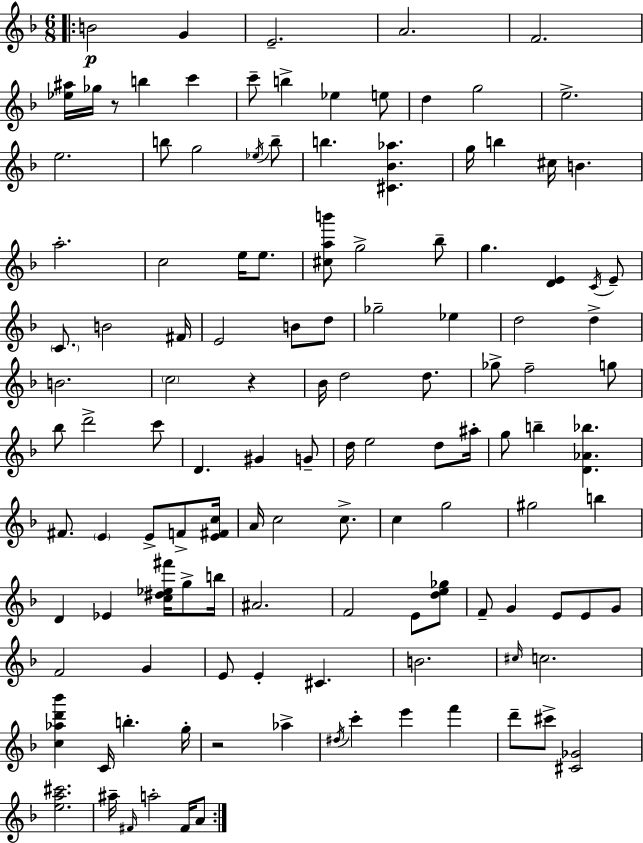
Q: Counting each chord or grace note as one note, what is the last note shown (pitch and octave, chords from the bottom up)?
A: A4